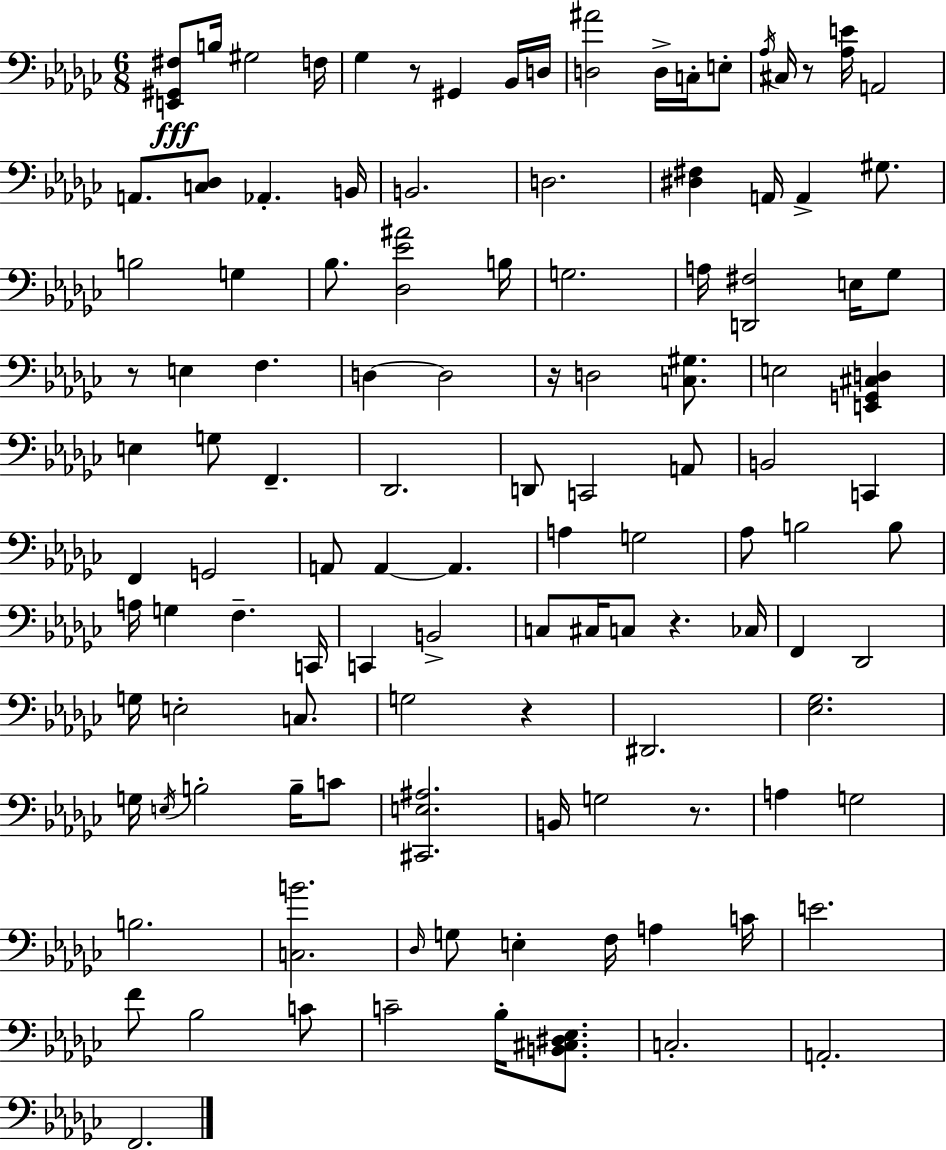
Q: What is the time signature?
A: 6/8